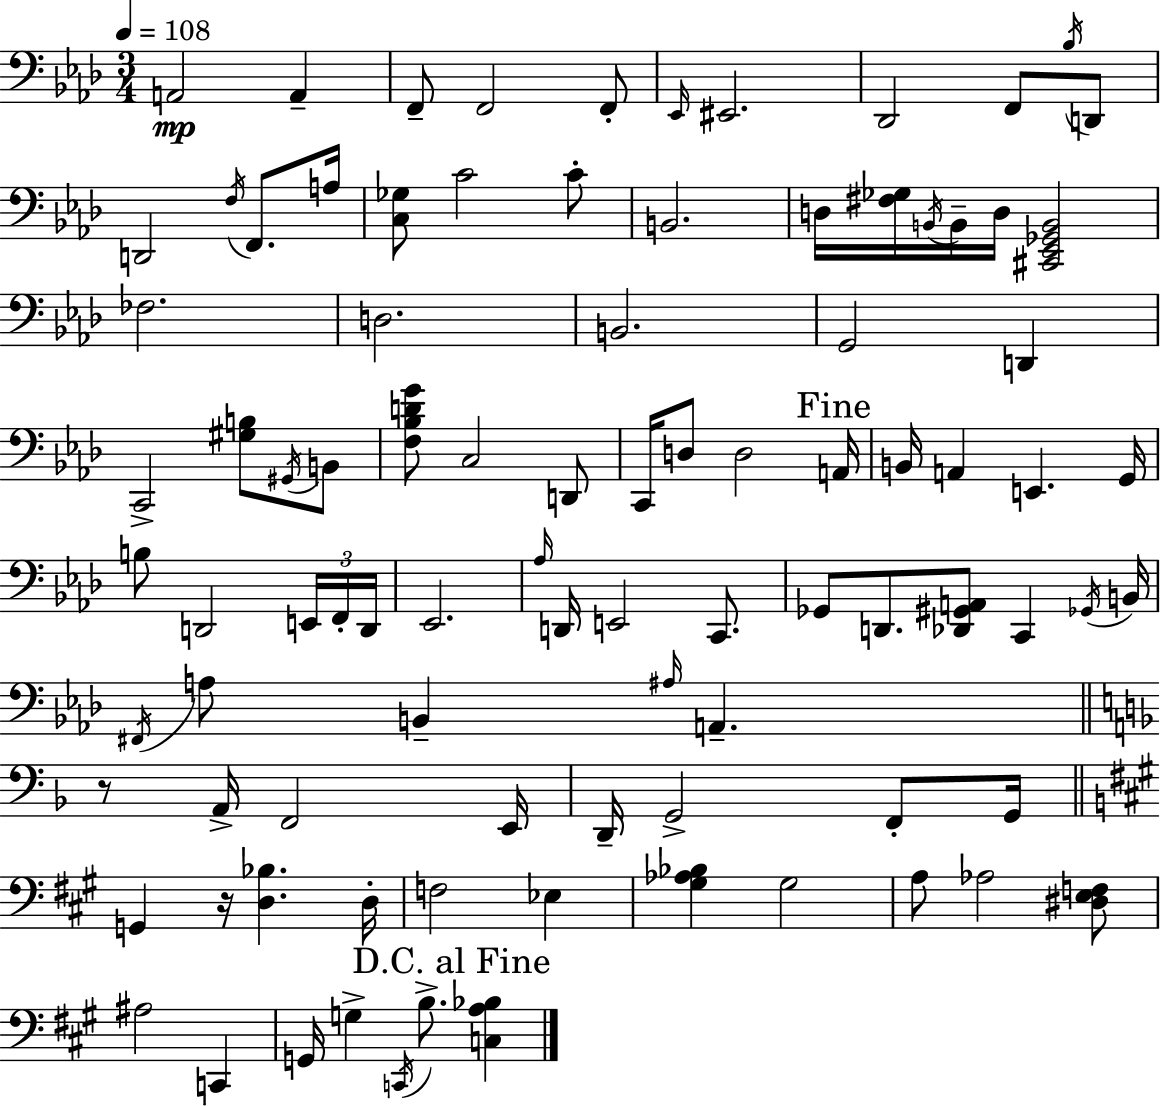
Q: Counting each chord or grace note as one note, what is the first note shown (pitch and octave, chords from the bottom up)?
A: A2